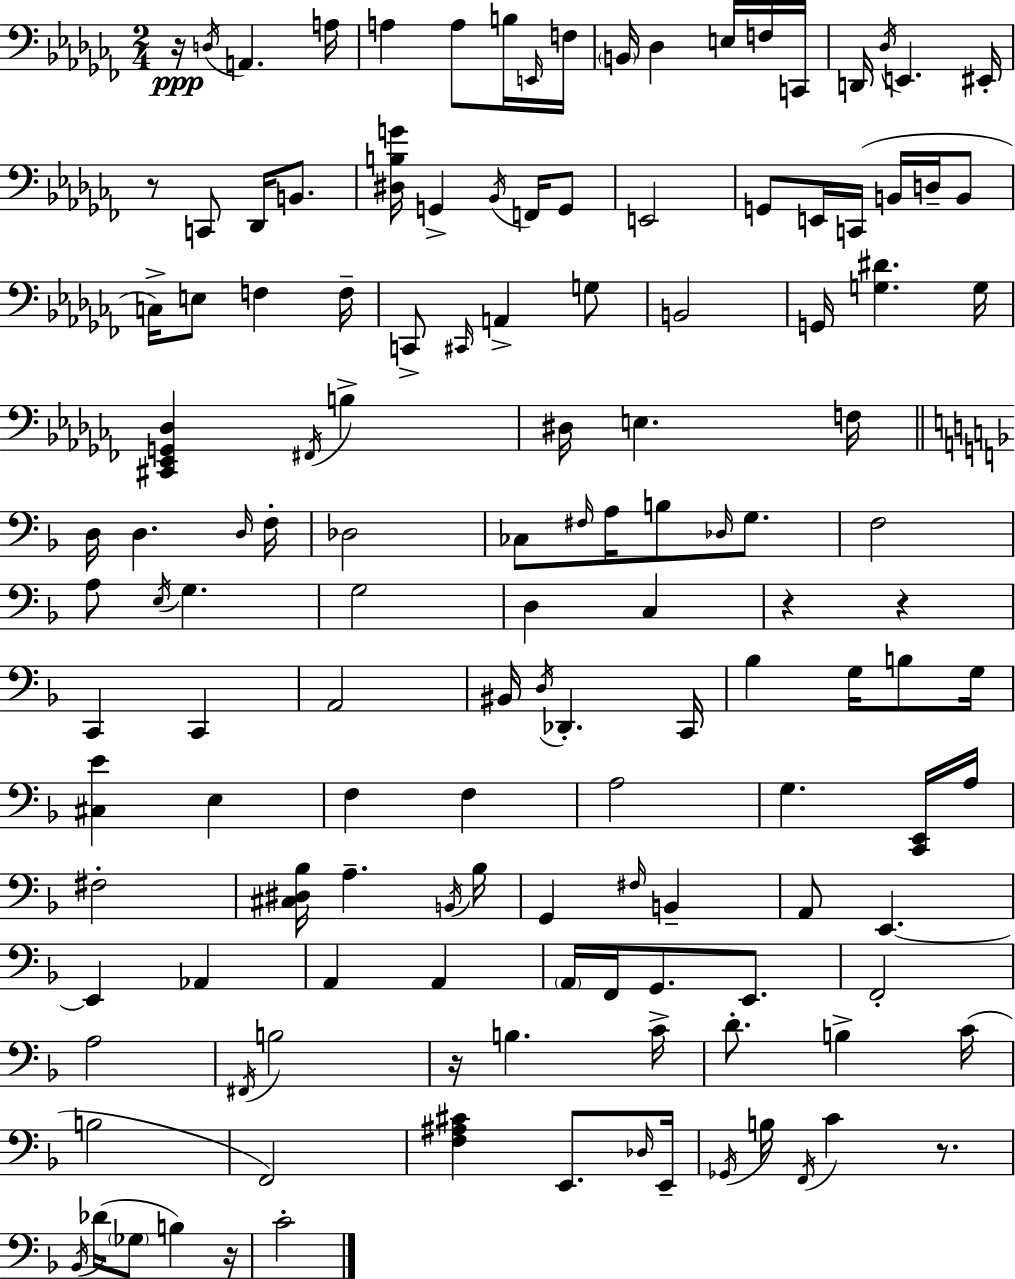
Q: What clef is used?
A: bass